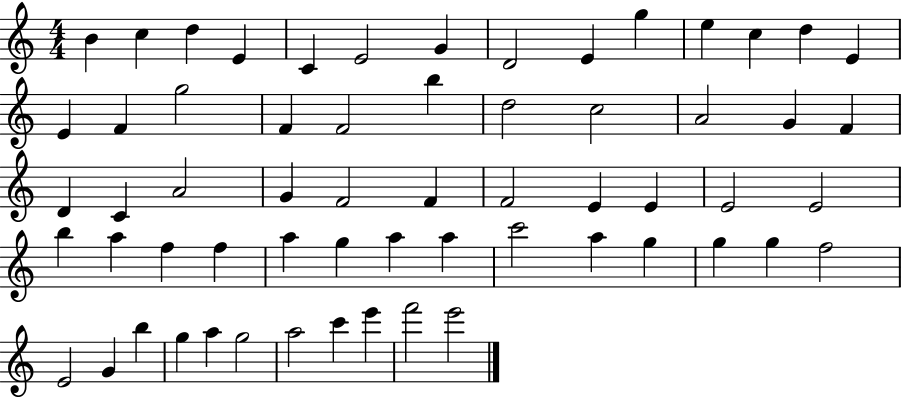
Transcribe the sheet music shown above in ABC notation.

X:1
T:
M:4/4
L:1/8
K:C
B2 c2 d2 E2 | C2 E4 G2 | D4 E2 g2 | e2 c2 d2 E2 |
E2 F2 g4 | F2 F4 b2 | d4 c4 | A4 G2 F2 |
D2 C2 A4 | G2 F4 F2 | F4 E2 E2 | E4 E4 |
b2 a2 f2 f2 | a2 g2 a2 a2 | c'4 a2 g2 | g2 g2 f4 |
E4 G2 b2 | g2 a2 g4 | a4 c'2 e'2 | f'4 e'4 |]